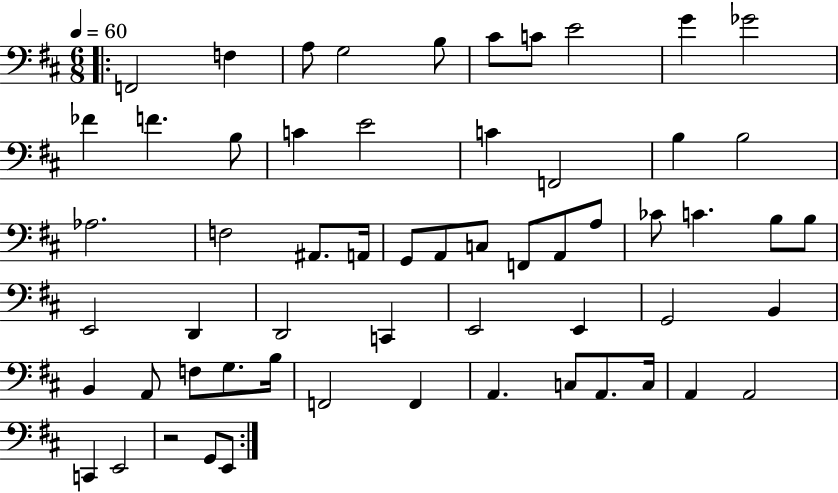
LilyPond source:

{
  \clef bass
  \numericTimeSignature
  \time 6/8
  \key d \major
  \tempo 4 = 60
  \repeat volta 2 { \bar ".|:" f,2 f4 | a8 g2 b8 | cis'8 c'8 e'2 | g'4 ges'2 | \break fes'4 f'4. b8 | c'4 e'2 | c'4 f,2 | b4 b2 | \break aes2. | f2 ais,8. a,16 | g,8 a,8 c8 f,8 a,8 a8 | ces'8 c'4. b8 b8 | \break e,2 d,4 | d,2 c,4 | e,2 e,4 | g,2 b,4 | \break b,4 a,8 f8 g8. b16 | f,2 f,4 | a,4. c8 a,8. c16 | a,4 a,2 | \break c,4 e,2 | r2 g,8 e,8 | }
}